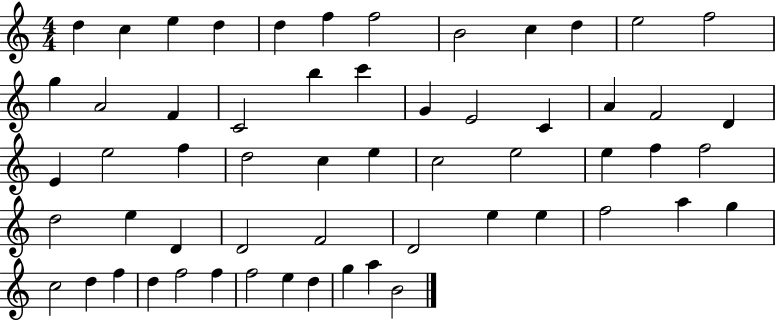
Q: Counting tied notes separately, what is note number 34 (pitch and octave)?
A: F5